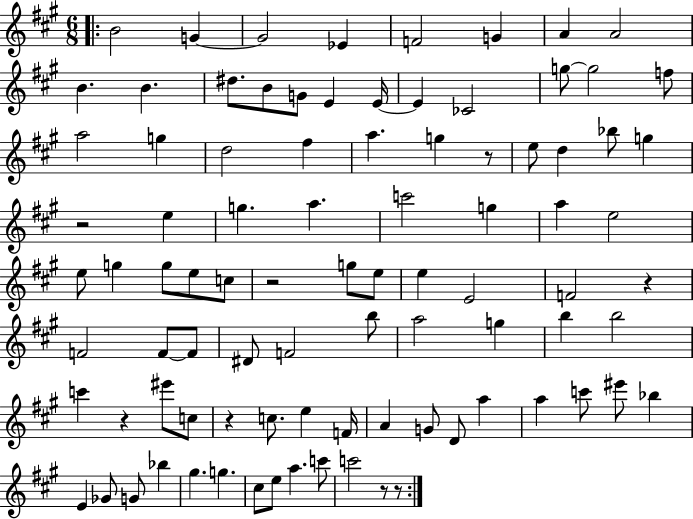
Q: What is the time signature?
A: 6/8